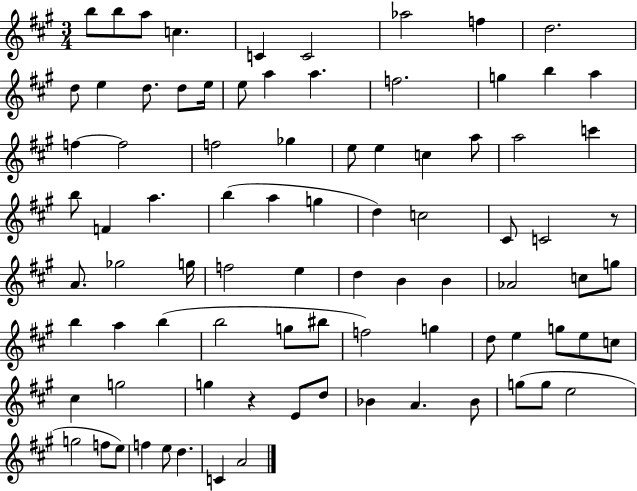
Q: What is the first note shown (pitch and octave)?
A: B5